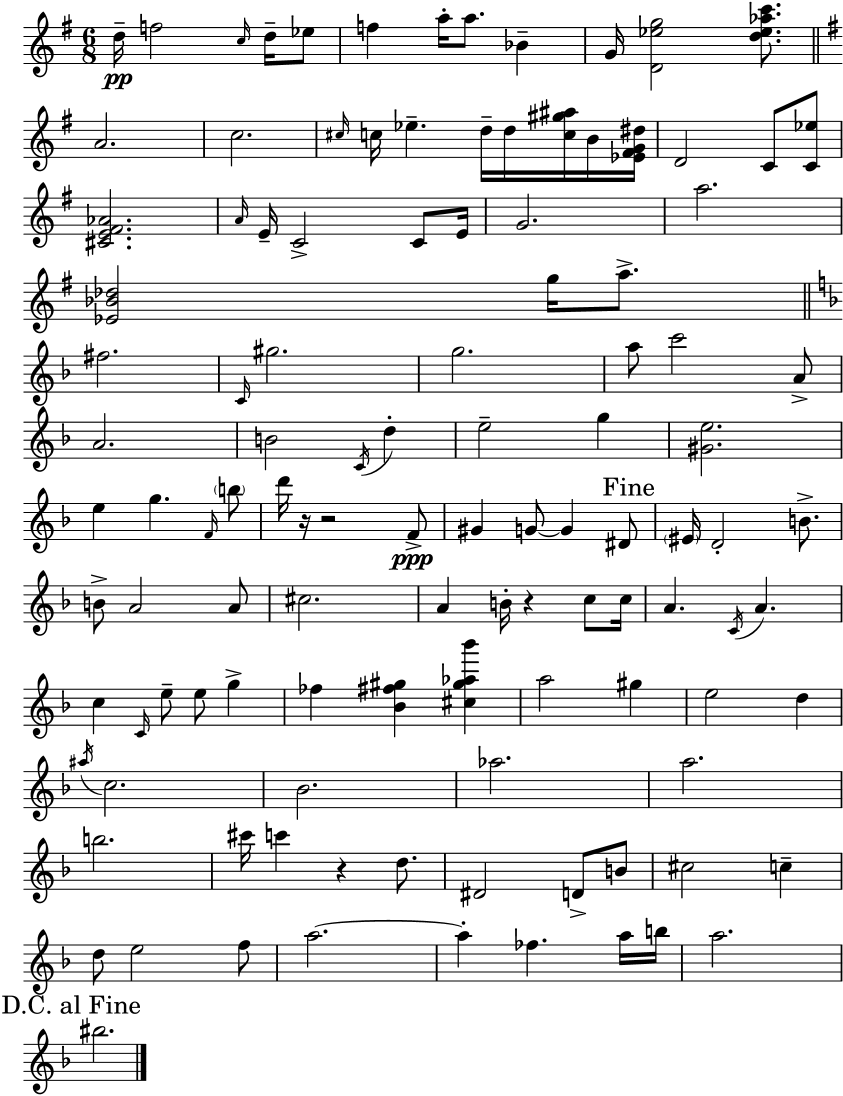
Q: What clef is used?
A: treble